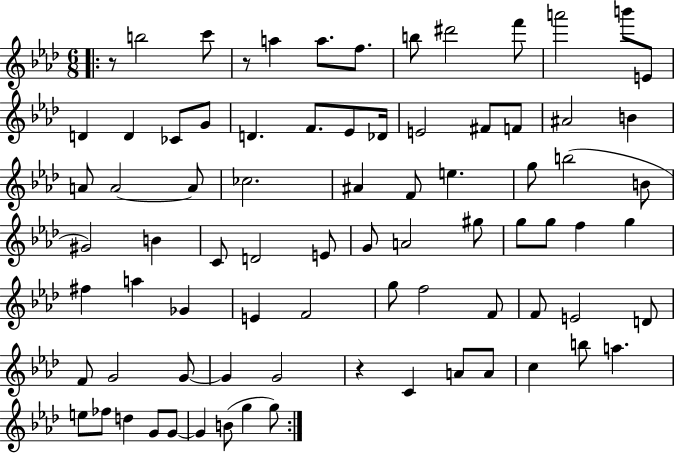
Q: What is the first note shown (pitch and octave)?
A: B5